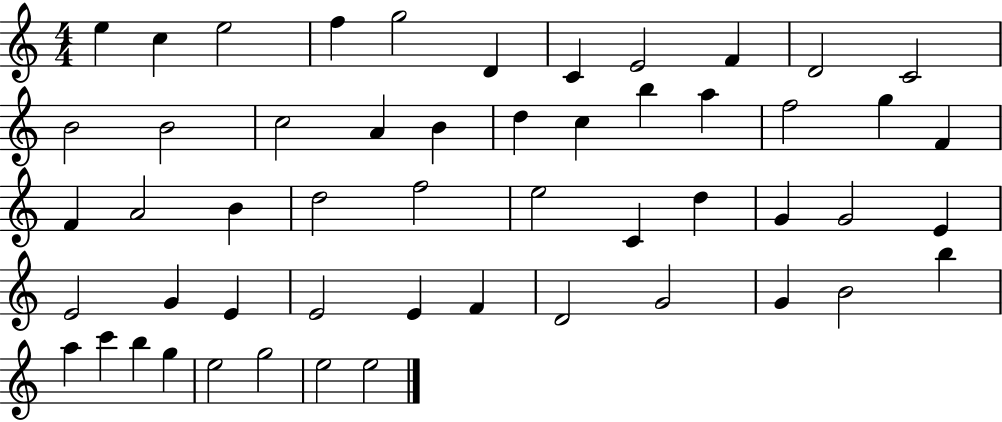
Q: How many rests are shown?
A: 0